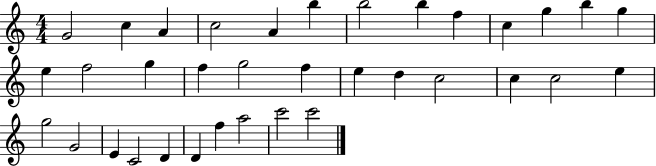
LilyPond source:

{
  \clef treble
  \numericTimeSignature
  \time 4/4
  \key c \major
  g'2 c''4 a'4 | c''2 a'4 b''4 | b''2 b''4 f''4 | c''4 g''4 b''4 g''4 | \break e''4 f''2 g''4 | f''4 g''2 f''4 | e''4 d''4 c''2 | c''4 c''2 e''4 | \break g''2 g'2 | e'4 c'2 d'4 | d'4 f''4 a''2 | c'''2 c'''2 | \break \bar "|."
}